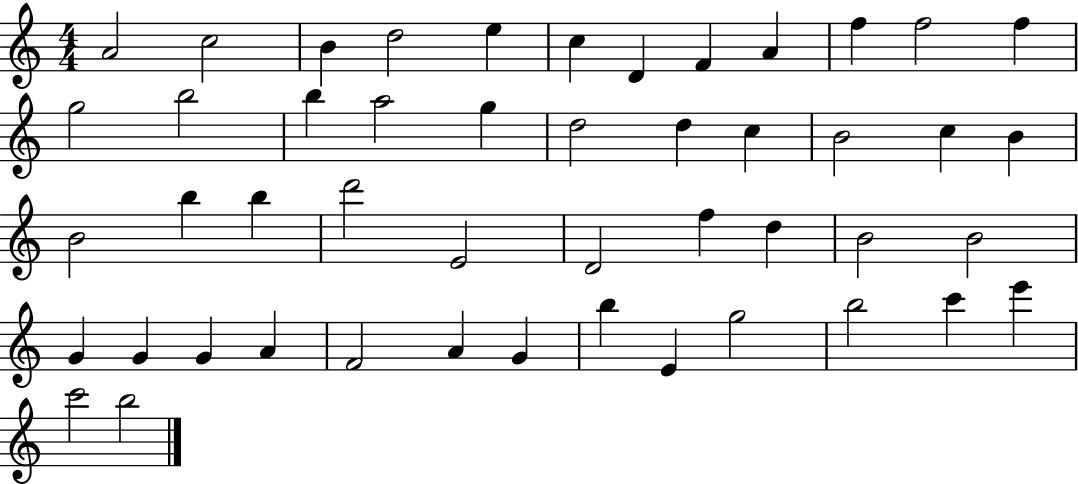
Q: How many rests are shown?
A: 0